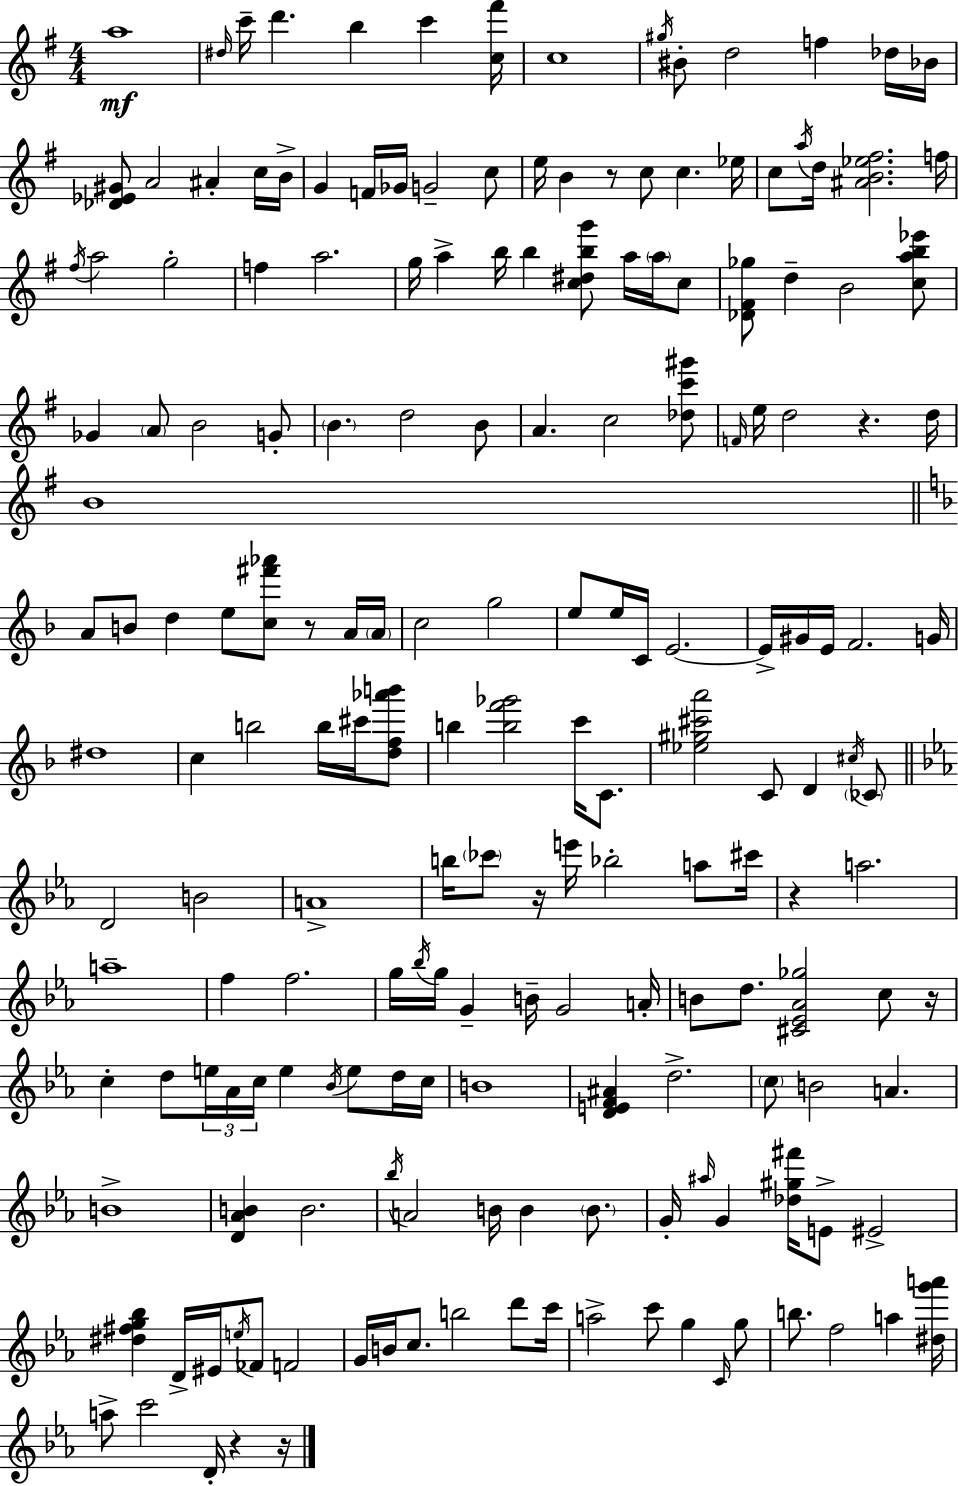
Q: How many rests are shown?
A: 8